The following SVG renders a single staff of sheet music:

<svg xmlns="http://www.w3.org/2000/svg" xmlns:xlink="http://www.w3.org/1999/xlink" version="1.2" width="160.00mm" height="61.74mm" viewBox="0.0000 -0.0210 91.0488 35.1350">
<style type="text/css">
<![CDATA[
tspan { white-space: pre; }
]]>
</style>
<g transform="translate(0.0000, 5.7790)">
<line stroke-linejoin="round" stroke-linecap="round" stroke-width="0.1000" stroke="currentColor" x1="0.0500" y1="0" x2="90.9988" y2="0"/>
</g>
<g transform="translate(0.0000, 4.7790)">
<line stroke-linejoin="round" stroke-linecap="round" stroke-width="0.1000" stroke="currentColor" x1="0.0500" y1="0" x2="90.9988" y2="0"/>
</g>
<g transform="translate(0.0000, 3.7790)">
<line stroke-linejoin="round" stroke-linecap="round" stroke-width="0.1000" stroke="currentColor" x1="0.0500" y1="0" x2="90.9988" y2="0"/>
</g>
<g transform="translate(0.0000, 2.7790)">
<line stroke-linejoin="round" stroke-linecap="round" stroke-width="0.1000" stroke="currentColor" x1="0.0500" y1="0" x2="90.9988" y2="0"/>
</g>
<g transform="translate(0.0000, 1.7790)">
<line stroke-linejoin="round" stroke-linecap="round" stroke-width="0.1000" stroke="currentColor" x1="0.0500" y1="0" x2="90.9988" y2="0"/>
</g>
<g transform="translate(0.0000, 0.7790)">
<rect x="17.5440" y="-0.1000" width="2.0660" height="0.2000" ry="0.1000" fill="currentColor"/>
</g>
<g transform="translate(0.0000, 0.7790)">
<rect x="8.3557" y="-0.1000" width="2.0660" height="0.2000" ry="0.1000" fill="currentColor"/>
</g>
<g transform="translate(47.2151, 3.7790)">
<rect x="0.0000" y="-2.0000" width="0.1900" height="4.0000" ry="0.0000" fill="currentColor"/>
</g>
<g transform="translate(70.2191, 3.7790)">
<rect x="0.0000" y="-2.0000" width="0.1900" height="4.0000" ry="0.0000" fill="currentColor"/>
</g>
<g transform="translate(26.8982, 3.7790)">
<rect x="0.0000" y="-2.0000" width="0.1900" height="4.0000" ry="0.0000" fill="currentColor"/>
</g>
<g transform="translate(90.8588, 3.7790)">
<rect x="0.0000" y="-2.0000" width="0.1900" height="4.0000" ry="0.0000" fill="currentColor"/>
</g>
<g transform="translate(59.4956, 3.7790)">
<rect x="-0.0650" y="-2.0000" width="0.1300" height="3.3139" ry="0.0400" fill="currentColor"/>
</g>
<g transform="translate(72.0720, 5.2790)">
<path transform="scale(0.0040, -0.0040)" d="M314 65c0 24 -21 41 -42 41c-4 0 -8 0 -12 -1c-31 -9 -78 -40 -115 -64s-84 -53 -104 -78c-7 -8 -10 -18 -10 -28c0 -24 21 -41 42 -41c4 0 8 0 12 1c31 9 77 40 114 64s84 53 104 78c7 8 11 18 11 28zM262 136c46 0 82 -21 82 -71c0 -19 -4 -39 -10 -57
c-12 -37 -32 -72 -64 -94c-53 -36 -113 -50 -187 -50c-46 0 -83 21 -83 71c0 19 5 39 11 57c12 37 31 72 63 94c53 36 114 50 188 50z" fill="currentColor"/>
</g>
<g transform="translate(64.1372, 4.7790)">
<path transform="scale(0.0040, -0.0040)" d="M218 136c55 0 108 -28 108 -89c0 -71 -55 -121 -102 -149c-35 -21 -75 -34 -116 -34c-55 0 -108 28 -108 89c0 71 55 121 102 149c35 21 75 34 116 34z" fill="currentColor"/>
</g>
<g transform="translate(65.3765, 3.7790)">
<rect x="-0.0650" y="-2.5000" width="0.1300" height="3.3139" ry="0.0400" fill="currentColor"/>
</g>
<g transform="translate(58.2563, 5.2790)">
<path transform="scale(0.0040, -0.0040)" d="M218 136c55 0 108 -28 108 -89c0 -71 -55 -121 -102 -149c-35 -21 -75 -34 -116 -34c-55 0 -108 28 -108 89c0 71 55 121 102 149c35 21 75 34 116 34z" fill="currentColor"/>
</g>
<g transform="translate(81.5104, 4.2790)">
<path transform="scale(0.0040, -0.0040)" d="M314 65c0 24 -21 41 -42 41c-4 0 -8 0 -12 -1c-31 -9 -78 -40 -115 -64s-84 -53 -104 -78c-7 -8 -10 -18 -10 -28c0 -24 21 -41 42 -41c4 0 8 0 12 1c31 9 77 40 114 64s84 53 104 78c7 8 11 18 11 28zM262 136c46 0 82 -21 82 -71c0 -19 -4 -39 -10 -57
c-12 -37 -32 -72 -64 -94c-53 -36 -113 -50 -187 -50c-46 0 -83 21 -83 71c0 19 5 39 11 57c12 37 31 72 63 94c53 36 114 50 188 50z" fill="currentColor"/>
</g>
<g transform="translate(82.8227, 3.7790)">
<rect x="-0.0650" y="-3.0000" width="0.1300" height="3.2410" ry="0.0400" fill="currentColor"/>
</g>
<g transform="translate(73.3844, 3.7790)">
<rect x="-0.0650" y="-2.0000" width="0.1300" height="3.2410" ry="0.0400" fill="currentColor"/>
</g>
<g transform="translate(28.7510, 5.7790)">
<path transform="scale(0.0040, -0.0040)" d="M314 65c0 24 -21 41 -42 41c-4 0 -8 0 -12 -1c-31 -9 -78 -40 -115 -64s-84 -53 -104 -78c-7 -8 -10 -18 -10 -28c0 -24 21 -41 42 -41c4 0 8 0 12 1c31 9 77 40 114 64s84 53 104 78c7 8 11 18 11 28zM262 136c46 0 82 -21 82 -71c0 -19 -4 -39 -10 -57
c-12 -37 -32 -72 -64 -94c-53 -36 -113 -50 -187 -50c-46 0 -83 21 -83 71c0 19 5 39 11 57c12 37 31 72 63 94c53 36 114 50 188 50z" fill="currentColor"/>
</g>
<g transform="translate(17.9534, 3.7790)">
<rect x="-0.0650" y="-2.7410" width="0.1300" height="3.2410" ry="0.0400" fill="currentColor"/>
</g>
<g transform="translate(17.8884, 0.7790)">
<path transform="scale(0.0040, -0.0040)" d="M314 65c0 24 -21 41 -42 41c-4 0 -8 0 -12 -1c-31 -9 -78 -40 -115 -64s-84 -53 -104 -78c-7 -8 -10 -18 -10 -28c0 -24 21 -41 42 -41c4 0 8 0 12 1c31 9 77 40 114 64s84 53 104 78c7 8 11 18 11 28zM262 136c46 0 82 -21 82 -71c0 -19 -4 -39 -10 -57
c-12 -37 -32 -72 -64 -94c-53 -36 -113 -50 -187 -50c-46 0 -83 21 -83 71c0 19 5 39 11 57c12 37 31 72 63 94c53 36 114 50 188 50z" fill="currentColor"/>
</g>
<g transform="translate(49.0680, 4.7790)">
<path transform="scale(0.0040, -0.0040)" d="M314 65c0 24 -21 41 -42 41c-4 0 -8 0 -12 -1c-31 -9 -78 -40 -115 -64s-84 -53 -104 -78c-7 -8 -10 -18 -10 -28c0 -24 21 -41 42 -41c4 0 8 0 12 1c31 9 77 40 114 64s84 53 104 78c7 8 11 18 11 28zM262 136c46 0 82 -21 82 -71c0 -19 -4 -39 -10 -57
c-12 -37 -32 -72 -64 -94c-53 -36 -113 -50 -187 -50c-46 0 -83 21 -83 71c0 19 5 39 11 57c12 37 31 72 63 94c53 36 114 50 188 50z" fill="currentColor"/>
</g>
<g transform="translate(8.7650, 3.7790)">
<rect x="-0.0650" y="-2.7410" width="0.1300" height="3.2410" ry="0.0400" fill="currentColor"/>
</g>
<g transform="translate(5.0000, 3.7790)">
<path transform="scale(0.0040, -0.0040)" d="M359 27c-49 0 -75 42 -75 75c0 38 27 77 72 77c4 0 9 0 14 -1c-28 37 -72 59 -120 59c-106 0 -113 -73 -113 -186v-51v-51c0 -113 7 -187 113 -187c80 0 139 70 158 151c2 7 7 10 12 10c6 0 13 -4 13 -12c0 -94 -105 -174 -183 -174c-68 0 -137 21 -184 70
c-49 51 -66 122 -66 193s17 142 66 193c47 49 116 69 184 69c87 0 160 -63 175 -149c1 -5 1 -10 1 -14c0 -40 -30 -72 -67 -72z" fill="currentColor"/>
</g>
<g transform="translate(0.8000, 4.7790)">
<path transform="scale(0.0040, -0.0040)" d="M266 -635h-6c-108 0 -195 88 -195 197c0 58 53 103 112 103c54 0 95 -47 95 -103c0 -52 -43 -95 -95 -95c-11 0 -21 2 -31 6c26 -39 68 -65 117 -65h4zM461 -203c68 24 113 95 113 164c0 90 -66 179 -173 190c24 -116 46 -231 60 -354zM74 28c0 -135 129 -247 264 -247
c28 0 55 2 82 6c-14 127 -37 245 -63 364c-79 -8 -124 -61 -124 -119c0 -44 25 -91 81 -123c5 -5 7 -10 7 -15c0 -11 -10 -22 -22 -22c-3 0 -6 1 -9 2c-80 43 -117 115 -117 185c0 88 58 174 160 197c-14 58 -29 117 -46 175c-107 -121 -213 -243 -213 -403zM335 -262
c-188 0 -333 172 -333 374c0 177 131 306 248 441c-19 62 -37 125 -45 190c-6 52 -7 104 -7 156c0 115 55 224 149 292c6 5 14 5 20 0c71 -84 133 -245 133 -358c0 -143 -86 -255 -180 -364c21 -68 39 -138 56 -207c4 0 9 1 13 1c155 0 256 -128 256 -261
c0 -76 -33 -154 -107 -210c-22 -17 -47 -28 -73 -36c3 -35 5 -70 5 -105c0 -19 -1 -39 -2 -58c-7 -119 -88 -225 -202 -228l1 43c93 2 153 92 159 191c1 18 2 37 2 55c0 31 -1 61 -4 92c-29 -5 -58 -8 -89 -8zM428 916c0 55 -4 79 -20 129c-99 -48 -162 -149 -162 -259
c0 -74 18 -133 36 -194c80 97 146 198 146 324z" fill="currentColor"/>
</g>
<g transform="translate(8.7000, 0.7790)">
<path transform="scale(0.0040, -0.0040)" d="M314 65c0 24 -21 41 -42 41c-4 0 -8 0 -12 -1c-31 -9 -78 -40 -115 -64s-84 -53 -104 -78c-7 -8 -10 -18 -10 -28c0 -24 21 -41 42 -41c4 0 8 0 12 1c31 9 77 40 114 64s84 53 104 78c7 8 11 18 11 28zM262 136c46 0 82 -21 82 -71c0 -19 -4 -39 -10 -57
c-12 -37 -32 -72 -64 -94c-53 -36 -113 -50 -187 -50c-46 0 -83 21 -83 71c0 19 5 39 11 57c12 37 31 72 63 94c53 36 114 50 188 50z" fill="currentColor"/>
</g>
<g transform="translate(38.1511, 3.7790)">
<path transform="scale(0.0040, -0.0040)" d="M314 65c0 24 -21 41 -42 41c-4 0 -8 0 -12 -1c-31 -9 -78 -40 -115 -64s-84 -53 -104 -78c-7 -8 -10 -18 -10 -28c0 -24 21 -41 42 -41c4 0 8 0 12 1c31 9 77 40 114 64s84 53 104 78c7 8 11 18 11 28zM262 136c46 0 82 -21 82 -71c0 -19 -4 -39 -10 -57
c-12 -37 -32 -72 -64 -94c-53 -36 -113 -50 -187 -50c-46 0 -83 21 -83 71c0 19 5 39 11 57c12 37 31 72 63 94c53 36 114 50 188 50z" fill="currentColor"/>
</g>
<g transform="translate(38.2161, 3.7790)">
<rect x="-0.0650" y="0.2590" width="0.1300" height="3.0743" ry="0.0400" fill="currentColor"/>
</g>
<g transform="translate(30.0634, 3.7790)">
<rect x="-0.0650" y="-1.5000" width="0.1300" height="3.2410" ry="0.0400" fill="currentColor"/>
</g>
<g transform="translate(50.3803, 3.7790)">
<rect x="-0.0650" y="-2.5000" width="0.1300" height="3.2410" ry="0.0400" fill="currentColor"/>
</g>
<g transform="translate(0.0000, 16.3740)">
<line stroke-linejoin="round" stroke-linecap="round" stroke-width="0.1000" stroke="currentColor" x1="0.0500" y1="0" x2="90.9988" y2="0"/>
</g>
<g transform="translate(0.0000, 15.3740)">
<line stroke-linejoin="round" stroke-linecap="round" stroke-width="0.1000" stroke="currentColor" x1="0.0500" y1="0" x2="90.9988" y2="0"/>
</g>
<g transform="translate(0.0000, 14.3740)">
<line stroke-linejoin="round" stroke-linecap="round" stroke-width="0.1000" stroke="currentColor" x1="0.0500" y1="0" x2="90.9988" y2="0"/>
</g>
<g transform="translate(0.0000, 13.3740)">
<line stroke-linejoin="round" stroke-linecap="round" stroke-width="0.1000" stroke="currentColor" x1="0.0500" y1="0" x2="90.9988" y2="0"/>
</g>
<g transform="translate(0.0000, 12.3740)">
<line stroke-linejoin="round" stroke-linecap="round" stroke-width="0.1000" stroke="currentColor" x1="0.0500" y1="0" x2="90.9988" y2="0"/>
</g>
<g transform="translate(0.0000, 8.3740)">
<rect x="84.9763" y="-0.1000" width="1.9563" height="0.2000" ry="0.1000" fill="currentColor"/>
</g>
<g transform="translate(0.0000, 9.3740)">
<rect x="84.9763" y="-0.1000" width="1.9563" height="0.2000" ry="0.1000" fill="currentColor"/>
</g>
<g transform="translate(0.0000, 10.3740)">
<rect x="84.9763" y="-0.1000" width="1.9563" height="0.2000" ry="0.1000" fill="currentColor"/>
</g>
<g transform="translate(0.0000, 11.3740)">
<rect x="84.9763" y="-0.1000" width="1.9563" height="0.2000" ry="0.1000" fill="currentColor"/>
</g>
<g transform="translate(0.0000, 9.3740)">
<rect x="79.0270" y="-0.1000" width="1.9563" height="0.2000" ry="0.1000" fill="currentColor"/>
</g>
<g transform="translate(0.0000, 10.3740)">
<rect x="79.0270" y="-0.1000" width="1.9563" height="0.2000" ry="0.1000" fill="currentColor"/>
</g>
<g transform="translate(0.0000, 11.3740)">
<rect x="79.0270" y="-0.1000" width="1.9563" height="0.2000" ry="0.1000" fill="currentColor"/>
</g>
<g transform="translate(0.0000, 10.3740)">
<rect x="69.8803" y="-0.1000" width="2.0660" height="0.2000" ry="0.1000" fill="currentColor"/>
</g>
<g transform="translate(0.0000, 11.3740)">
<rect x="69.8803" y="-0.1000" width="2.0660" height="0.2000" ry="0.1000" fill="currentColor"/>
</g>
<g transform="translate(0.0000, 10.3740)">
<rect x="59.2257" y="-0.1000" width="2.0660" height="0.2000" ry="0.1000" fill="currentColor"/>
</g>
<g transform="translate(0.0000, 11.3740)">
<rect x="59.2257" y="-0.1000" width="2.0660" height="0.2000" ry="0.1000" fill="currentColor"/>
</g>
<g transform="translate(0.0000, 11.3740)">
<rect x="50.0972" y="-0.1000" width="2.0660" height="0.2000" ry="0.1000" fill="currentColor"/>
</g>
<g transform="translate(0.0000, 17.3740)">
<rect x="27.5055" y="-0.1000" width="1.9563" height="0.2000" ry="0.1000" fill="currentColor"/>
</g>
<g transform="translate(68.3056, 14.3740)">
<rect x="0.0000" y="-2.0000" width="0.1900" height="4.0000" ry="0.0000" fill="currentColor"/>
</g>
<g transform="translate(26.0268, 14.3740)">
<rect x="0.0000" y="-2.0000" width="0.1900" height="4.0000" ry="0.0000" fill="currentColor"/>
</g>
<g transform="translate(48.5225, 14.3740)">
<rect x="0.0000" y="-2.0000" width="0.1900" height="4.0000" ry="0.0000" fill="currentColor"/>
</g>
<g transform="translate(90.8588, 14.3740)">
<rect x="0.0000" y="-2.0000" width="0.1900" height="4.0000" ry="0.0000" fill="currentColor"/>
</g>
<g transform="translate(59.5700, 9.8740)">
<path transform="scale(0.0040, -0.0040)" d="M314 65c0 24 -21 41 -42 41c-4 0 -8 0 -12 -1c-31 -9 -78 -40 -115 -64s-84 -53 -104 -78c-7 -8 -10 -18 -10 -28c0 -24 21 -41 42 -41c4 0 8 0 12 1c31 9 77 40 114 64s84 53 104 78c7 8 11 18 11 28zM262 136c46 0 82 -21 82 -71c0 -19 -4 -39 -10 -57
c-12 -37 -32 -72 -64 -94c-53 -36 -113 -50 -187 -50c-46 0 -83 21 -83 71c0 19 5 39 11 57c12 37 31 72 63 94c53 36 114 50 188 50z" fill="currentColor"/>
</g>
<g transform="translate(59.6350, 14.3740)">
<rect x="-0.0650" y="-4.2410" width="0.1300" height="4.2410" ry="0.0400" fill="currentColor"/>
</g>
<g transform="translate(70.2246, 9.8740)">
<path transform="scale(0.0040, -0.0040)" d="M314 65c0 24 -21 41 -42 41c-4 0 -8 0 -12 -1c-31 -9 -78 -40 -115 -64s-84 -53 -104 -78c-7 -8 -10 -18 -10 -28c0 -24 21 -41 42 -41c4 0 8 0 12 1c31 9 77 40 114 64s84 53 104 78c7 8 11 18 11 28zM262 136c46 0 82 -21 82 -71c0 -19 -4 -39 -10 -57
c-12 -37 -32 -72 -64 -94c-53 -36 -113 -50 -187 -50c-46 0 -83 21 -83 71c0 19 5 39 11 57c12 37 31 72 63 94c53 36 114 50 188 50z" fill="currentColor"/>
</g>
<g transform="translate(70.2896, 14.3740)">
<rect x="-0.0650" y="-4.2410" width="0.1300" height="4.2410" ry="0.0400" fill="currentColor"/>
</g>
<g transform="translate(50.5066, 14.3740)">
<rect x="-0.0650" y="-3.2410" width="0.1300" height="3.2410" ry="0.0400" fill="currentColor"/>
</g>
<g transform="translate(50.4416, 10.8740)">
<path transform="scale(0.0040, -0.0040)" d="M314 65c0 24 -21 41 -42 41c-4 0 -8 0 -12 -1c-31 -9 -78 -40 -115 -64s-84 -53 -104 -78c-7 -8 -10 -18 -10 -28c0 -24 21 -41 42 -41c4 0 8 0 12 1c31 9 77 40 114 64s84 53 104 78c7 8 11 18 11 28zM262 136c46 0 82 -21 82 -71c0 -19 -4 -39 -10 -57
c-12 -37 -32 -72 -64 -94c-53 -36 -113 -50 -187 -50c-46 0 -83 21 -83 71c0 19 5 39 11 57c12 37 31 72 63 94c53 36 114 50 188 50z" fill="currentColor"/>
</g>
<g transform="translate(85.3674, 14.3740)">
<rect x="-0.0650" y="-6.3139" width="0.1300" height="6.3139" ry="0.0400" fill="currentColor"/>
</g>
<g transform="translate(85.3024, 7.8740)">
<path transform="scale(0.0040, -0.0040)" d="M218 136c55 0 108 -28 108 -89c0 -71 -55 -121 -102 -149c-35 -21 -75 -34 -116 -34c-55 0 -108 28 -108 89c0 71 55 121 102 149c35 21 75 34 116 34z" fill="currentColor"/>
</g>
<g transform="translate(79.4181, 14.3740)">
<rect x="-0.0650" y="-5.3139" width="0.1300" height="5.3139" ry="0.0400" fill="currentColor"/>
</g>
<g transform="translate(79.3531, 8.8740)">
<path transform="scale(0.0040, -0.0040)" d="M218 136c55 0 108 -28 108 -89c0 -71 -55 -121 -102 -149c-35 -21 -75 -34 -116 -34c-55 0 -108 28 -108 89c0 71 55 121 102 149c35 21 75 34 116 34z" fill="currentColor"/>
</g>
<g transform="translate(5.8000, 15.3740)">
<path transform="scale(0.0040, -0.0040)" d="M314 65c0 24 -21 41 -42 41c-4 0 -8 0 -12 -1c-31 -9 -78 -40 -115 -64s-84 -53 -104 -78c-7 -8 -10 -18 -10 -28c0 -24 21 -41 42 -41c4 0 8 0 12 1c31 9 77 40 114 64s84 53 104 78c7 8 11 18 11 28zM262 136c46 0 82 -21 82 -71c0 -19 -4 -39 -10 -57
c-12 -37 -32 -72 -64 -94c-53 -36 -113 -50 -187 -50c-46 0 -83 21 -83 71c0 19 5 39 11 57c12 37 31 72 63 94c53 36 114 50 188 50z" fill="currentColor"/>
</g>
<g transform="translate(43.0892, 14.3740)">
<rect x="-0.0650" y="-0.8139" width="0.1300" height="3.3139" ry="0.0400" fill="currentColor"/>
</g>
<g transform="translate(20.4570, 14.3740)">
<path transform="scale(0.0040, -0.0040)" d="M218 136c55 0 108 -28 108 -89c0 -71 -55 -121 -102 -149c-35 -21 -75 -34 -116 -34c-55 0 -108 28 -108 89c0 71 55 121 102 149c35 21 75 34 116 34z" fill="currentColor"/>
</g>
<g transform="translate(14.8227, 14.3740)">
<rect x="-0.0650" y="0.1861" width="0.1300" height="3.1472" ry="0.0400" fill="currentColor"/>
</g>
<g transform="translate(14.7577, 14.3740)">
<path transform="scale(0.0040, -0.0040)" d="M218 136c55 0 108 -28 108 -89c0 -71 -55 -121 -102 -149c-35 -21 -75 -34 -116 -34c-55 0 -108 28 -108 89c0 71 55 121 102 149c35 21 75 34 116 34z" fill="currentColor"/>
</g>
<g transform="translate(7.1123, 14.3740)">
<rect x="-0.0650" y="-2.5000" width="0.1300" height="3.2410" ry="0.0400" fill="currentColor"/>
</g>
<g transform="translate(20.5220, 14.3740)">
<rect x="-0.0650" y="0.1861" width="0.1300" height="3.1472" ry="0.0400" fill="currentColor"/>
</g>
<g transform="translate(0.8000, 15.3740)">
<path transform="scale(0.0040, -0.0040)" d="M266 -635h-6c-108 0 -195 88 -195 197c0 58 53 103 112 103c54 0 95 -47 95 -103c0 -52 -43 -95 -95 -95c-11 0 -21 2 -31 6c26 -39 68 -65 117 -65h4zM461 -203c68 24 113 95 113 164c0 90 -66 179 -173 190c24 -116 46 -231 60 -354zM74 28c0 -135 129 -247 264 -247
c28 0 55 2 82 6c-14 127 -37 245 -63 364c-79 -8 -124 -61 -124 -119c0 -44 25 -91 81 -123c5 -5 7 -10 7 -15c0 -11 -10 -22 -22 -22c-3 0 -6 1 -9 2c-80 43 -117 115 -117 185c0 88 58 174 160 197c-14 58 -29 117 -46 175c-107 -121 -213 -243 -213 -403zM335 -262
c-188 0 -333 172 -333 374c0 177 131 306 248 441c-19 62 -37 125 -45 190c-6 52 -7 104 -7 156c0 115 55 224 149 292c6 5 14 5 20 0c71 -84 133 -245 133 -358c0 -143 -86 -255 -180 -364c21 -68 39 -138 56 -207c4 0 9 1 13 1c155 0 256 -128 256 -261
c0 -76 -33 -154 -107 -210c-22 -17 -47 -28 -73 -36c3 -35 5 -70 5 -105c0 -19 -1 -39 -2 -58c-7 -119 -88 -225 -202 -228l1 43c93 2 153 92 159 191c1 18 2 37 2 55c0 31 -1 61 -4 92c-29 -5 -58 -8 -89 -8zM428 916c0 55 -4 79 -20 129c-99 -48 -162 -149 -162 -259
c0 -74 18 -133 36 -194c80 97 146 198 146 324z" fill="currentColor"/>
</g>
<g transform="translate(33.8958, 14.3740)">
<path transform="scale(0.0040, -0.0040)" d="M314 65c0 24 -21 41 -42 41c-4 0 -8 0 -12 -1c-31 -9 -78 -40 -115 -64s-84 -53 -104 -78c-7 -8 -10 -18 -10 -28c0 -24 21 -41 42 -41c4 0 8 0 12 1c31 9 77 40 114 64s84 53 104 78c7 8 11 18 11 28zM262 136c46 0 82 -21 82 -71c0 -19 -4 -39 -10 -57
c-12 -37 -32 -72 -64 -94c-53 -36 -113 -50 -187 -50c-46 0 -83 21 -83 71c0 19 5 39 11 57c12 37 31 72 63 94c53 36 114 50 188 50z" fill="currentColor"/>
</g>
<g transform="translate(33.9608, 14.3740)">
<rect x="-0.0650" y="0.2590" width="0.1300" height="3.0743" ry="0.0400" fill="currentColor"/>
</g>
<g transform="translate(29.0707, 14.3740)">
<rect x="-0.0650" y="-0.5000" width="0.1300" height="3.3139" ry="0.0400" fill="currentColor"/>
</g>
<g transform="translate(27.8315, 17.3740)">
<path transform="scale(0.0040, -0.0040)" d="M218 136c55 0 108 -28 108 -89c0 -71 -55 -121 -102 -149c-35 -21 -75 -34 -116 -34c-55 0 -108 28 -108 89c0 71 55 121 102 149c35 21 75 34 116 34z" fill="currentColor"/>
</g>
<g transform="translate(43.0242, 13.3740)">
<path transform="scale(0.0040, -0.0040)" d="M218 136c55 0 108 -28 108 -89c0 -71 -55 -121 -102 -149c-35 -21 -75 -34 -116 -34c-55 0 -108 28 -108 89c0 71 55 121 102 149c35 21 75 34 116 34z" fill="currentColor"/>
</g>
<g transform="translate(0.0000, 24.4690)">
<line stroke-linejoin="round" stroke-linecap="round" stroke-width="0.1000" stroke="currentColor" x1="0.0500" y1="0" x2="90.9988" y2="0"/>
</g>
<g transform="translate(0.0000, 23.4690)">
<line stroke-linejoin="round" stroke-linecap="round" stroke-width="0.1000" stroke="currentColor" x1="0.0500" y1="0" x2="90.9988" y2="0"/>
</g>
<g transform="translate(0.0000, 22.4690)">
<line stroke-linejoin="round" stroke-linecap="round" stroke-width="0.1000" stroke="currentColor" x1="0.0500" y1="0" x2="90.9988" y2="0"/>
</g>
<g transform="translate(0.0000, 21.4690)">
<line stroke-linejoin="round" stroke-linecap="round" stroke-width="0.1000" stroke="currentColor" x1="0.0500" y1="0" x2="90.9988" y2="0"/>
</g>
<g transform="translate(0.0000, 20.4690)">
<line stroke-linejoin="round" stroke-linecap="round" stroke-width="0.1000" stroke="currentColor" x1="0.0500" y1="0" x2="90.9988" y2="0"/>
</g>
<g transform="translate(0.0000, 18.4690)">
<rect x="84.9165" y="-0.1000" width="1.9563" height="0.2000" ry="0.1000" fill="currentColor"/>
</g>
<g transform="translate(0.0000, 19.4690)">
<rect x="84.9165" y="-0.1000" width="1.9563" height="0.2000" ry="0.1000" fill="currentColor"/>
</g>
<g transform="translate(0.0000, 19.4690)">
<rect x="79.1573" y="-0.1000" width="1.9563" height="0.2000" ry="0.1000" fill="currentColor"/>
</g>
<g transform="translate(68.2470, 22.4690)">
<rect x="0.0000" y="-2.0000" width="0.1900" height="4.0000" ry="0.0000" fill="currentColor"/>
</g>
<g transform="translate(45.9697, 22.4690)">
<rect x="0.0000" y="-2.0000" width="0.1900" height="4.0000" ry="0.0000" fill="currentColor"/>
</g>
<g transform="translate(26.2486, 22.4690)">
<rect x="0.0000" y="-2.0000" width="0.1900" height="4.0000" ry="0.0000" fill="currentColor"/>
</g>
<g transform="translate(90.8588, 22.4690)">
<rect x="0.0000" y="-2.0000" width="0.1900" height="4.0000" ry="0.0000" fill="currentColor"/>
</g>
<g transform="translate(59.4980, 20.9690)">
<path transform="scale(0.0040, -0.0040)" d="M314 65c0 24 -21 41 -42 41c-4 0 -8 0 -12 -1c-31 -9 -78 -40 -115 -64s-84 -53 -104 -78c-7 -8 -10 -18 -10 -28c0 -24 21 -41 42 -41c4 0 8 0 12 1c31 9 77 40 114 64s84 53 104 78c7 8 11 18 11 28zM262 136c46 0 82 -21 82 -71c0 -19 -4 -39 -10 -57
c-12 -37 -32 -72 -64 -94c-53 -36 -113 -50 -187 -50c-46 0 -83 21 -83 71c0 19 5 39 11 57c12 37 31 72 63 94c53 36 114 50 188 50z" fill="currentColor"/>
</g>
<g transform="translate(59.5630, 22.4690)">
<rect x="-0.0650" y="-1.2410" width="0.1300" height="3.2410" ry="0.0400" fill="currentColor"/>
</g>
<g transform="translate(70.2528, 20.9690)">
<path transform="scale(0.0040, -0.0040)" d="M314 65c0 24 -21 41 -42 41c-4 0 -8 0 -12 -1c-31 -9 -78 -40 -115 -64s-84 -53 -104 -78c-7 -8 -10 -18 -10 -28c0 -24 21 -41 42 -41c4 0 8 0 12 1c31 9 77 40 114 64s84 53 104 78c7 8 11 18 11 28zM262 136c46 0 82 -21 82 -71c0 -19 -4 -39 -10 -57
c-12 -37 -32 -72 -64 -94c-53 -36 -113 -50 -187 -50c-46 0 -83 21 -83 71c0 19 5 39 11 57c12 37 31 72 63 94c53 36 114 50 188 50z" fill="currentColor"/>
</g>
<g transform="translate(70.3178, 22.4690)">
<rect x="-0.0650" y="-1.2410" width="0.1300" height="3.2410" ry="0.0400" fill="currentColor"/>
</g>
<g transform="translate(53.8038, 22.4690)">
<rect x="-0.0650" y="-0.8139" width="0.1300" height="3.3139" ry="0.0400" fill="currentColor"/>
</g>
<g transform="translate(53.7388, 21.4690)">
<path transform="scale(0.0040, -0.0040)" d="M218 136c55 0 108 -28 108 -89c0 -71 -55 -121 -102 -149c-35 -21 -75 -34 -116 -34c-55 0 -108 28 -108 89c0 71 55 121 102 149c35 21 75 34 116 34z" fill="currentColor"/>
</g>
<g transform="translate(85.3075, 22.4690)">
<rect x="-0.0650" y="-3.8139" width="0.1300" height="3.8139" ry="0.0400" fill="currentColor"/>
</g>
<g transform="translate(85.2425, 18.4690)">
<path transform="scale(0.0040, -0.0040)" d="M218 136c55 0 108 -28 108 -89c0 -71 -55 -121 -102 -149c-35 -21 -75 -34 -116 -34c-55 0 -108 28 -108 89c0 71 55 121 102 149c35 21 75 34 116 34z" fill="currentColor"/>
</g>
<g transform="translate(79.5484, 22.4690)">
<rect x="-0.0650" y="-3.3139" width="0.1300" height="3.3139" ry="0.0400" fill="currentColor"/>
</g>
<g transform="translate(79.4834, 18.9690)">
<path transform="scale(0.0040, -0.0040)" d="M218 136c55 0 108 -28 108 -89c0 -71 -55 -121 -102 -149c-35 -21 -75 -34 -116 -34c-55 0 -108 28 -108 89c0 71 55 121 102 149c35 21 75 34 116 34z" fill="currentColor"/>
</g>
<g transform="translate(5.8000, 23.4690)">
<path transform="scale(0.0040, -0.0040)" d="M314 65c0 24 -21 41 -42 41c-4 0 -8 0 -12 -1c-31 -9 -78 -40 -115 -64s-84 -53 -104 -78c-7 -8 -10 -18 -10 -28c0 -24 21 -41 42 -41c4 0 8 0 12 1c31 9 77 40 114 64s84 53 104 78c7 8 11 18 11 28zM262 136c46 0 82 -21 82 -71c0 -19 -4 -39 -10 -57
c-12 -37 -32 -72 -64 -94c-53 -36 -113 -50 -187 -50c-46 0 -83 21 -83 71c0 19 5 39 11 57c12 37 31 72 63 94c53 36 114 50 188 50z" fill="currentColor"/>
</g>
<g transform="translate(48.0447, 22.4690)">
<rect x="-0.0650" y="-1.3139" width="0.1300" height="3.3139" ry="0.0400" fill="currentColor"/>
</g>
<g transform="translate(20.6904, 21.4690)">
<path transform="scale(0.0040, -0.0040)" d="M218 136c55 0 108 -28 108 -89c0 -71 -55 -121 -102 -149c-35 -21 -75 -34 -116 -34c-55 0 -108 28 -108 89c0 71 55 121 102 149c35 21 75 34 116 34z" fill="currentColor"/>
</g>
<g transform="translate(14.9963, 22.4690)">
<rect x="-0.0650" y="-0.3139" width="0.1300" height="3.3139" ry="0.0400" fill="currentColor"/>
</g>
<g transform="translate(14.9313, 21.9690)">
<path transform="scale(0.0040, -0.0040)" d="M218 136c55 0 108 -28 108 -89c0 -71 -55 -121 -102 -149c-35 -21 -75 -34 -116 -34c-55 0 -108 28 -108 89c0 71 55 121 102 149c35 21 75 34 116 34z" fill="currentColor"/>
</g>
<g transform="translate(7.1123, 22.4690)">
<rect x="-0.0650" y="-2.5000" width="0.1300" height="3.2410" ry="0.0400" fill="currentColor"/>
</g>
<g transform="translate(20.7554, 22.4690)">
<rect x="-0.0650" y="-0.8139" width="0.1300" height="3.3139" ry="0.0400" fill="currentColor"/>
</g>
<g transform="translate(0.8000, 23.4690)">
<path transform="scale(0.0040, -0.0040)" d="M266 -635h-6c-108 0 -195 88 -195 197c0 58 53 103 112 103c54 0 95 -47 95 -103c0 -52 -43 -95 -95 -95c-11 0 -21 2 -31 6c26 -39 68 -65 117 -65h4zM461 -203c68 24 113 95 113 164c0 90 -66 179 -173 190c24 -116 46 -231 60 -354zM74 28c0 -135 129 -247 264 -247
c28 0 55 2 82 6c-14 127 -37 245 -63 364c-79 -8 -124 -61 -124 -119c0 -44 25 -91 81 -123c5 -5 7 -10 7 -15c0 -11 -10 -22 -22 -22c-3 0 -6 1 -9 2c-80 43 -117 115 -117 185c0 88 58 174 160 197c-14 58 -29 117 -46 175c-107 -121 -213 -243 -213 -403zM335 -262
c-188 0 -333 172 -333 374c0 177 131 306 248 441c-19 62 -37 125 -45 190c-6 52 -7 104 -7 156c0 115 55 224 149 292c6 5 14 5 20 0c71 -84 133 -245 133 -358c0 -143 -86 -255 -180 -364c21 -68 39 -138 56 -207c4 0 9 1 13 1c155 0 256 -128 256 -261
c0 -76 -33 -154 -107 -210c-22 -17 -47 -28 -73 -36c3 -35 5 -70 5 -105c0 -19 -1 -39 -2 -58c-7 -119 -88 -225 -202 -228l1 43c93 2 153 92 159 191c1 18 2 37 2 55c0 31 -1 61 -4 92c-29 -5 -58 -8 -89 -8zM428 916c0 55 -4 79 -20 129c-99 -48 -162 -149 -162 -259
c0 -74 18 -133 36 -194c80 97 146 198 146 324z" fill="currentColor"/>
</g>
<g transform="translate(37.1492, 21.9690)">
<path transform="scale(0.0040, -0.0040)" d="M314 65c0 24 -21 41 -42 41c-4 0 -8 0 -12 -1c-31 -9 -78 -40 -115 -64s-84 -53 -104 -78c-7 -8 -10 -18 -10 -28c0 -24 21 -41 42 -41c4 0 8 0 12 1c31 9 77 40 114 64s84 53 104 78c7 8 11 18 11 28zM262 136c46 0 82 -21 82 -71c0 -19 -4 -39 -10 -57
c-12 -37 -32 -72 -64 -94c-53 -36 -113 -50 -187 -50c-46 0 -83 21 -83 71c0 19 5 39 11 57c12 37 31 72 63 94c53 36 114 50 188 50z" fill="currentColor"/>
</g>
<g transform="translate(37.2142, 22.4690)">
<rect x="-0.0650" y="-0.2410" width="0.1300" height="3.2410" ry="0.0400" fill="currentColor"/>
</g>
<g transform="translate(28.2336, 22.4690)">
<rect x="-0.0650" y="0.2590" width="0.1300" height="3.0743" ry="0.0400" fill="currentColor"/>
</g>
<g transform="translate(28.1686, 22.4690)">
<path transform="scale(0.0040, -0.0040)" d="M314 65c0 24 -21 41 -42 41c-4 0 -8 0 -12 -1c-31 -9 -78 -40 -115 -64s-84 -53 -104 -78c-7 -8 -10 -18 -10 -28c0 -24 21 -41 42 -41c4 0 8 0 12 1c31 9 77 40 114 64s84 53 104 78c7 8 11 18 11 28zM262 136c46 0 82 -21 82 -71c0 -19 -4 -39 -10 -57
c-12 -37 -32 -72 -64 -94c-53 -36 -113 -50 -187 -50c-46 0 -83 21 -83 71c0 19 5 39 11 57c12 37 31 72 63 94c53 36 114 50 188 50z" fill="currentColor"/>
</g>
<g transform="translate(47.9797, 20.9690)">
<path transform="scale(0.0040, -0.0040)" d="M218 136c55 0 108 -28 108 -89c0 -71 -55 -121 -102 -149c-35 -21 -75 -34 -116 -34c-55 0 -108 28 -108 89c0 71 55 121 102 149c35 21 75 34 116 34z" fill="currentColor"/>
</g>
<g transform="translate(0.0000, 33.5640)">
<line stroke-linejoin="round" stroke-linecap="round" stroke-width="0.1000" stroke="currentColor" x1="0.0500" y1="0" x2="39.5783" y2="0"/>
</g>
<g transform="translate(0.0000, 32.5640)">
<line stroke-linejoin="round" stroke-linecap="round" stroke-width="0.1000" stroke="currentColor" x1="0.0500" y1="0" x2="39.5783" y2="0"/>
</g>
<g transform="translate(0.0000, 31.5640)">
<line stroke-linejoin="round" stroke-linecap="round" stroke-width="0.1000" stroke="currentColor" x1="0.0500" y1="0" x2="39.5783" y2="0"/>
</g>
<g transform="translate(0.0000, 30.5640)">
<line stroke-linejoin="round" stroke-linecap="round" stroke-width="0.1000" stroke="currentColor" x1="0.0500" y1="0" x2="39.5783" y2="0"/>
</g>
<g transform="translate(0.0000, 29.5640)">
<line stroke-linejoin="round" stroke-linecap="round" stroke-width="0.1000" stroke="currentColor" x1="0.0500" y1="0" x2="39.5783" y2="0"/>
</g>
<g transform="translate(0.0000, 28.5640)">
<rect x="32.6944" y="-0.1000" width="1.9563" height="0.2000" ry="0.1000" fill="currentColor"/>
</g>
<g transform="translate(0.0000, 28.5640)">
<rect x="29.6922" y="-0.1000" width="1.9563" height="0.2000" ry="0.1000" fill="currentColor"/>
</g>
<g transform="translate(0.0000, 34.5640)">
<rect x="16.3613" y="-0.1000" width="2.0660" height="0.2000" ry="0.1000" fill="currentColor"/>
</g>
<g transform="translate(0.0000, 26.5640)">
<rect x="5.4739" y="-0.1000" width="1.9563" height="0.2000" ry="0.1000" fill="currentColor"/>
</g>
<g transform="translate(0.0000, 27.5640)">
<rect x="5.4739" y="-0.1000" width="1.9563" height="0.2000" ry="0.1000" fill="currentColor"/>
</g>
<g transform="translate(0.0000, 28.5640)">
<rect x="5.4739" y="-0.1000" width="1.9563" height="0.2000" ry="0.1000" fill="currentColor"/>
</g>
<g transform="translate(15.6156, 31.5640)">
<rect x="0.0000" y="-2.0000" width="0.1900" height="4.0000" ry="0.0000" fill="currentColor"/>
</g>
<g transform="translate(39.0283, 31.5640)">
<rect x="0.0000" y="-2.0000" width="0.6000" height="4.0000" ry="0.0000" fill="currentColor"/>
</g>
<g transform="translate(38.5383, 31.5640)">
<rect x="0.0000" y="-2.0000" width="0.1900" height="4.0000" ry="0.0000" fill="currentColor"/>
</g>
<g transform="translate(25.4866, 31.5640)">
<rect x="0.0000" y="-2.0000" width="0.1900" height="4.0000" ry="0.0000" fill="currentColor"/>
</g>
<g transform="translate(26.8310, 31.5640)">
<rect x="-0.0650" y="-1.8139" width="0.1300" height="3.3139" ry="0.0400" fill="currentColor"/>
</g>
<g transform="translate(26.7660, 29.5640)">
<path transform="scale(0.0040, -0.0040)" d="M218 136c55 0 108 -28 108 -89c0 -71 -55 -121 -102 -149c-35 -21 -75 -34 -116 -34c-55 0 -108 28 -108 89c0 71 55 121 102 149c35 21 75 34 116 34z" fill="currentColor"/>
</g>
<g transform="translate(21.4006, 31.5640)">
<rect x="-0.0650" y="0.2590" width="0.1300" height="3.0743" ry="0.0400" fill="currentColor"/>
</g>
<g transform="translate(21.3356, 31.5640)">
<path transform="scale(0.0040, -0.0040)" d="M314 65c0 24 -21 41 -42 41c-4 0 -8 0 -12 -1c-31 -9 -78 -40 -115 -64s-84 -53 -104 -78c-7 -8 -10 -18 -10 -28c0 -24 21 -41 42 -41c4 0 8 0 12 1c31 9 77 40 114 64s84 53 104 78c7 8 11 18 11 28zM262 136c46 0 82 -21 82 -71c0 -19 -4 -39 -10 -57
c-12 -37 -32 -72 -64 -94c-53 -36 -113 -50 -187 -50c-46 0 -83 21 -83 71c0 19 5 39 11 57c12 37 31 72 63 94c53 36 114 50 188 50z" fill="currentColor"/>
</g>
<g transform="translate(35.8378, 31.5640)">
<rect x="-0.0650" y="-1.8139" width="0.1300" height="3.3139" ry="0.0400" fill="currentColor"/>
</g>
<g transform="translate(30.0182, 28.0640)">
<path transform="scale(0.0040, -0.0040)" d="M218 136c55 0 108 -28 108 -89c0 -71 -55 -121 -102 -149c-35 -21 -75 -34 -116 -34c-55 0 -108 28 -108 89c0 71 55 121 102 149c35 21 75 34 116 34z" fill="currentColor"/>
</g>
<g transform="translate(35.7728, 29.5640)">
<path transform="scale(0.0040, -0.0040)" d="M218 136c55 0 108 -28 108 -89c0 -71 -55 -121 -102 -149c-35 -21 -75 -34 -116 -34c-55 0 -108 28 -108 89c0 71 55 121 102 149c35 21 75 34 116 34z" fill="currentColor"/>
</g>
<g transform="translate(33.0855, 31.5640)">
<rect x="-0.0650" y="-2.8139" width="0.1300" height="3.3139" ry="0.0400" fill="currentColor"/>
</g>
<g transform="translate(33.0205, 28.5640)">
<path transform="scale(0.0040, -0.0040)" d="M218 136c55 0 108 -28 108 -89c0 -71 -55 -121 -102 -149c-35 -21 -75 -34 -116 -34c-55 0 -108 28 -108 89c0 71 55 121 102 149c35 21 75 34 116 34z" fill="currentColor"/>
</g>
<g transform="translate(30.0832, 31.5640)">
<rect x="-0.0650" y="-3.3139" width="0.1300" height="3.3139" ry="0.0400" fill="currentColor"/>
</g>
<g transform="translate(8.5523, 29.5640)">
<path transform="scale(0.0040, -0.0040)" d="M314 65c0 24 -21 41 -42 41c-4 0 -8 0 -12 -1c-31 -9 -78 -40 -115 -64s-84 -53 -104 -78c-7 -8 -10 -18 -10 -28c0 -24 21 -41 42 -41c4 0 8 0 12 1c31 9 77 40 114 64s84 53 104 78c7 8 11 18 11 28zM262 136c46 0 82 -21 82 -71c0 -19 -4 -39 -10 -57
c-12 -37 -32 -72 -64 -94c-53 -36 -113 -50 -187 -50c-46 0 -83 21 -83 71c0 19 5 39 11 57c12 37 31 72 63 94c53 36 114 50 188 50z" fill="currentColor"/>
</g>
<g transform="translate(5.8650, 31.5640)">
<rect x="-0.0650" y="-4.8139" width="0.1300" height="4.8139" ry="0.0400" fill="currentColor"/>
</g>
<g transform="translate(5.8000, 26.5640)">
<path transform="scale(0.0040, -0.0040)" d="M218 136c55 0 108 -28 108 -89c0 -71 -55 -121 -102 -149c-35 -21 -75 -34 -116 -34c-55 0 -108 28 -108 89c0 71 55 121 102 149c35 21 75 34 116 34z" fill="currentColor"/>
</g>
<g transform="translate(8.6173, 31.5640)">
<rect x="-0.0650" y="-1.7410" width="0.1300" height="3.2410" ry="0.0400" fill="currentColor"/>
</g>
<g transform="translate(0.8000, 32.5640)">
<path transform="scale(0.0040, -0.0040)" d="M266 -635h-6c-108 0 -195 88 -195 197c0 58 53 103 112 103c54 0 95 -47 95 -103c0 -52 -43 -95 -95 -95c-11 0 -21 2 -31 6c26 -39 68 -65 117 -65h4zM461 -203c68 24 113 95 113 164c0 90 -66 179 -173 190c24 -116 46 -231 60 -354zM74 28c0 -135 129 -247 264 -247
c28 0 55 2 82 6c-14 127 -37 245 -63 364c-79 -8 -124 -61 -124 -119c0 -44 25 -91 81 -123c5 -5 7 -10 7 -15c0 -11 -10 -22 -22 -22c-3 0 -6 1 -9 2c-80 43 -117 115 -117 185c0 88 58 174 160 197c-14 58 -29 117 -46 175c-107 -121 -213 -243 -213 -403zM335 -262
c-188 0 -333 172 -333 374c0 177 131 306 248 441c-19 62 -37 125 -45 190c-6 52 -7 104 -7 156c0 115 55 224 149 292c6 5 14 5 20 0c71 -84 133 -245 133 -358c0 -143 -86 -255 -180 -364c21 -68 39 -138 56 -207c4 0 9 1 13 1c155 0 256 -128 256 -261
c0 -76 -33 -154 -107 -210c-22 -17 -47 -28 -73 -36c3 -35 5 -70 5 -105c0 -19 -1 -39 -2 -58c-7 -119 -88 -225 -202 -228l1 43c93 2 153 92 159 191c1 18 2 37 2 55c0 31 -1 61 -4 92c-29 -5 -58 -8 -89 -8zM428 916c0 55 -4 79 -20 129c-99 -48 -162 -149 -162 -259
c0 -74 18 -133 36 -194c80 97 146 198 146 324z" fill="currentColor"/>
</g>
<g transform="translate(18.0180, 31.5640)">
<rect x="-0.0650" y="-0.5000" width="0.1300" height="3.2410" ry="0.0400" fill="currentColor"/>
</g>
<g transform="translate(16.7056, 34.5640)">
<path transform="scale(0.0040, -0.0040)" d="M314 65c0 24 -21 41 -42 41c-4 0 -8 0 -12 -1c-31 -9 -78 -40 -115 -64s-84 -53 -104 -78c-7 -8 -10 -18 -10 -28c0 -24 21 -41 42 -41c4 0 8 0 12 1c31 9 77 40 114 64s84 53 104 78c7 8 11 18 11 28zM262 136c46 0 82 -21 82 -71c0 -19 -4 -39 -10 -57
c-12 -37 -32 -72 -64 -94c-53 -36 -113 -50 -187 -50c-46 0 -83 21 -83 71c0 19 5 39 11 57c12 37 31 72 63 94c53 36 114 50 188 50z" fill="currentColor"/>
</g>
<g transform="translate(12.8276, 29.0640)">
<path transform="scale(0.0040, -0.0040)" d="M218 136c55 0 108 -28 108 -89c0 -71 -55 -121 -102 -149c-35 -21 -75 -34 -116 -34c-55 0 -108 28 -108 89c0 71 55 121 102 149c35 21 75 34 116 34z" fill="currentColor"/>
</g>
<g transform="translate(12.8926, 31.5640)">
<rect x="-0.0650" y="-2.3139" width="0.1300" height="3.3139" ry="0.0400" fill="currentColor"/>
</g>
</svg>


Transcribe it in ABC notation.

X:1
T:
M:C
L:1/8
K:C
a4 a4 | E4 B4 | G4 F2 G2 | F4 A4 |
G4 B2 B2 | C2 B4 d2 | b4 d'4 | d'4 f'2 a'2 |
G4 c2 d2 | B4 c4 | e2 d2 e4 | e4 b2 c'2 |
e'2 f4 g2 | C4 B4 | f2 b2 a2 f2 |]